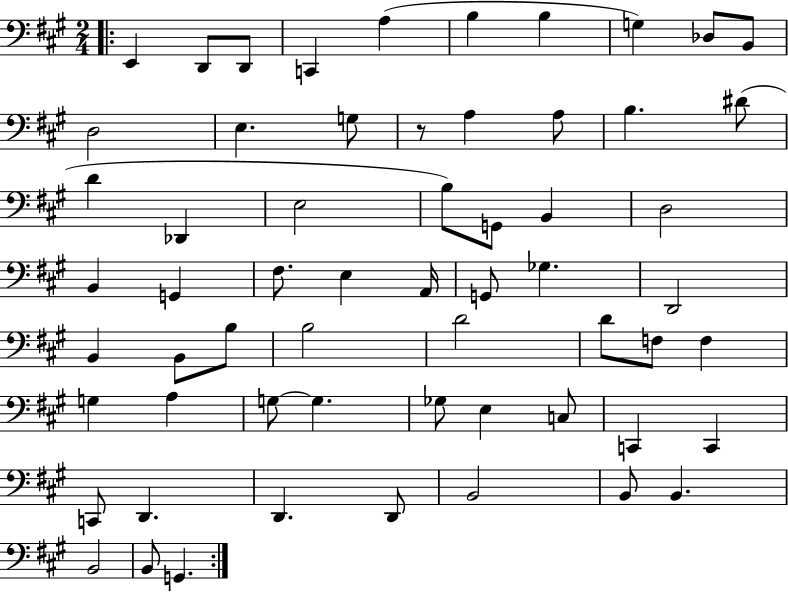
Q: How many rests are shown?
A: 1